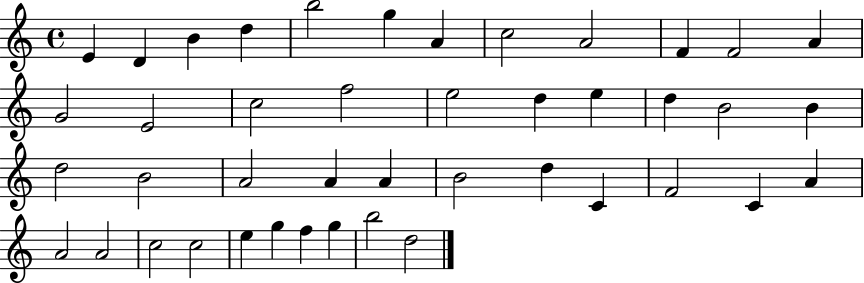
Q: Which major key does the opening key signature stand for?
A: C major